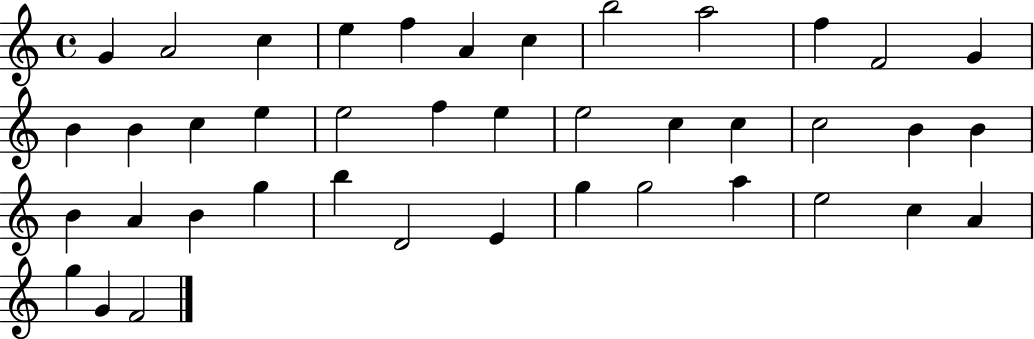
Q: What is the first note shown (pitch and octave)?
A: G4